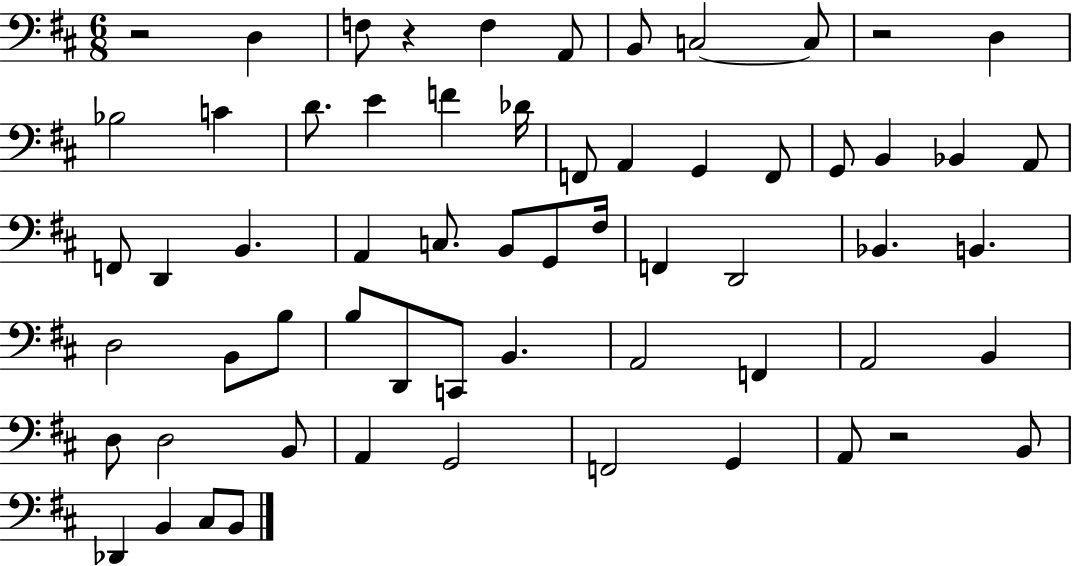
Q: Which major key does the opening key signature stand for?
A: D major